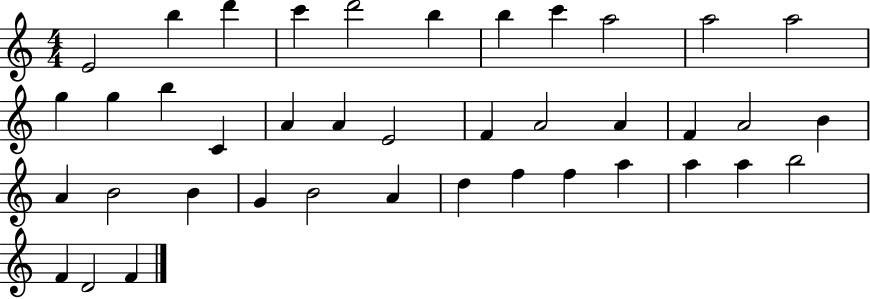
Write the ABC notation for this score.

X:1
T:
M:4/4
L:1/8
K:C
E4 b2 d'2 | c'2 d'4 b2 | b2 c'2 a4 | a4 a4 |
g2 g2 b2 C2 | A2 A2 E4 | F2 A4 A2 | F2 A4 B2 |
A2 B4 B2 | G2 B4 A2 | d2 f2 f2 a2 | a2 a2 b4 |
F2 D4 F2 |]